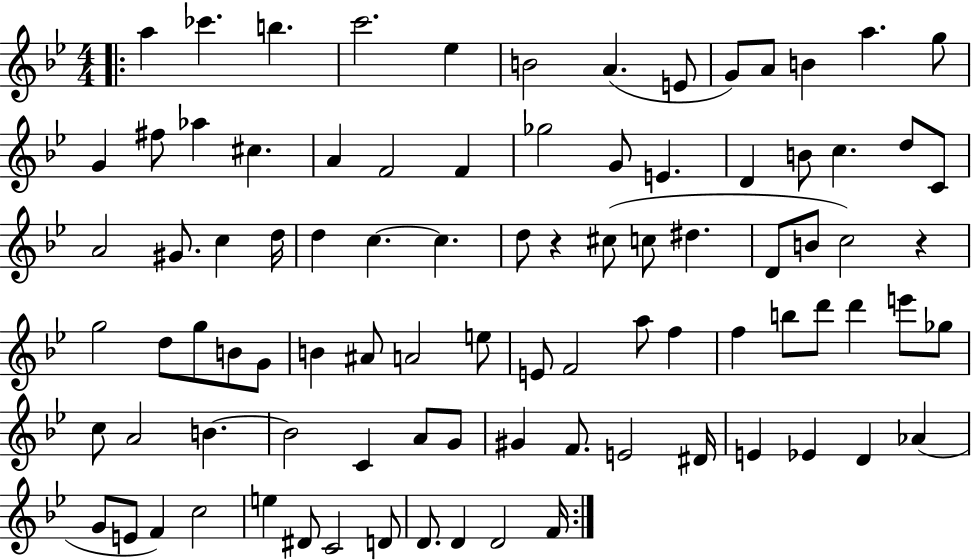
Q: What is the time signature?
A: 4/4